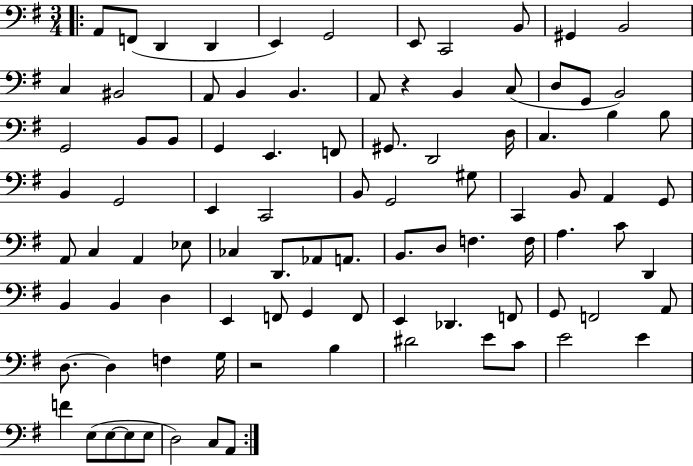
X:1
T:
M:3/4
L:1/8
K:G clef=bass
|: A,, (=F,, D,,2 D,,2 | E,,2) G,,4 | E,, C,,4 B,, | ^G,,2 B,,4 |
C,2 ^B,,4 | A,, B,,2 B,,3 | A,, z2 B,,2 (C, | D, G,, B,,4) |
G,,4 B,, B,, | G,,2 E,,3 =F,, | ^G,,3/2 D,,4 D,/2 | C,3 B,2 B, |
B,,2 G,,4 | E,,2 C,,4 | B,, G,,4 ^G, | C,,2 B,, A,,2 G,, |
A,, C,2 A,,2 _E, | _C,2 D,,3/2 _A,, =A,,3/2 | B,,3/2 D, =F,3 =F,/2 | A,3 C D,,2 |
B,,2 B,,2 D,2 | E,,2 =F,, G,,2 =F,, | E,,2 _D,,3 =F,, | G,, =F,,4 A,, |
D,3/2- D,2 =F,2 G,/2 | z4 B,2 | ^D4 E C | E4 E2 |
=F2 (E, E,- E, E, | D,4) C, A,, :|